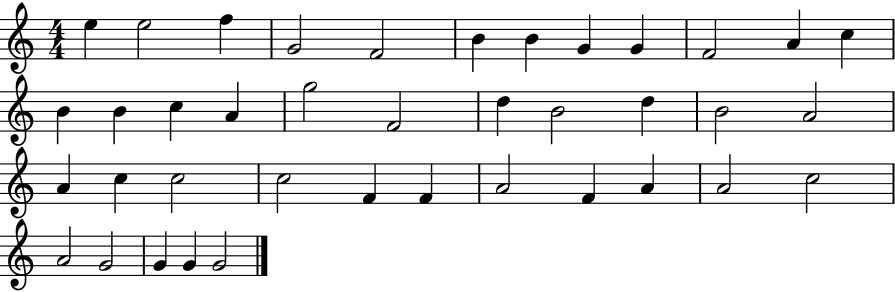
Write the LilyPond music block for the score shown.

{
  \clef treble
  \numericTimeSignature
  \time 4/4
  \key c \major
  e''4 e''2 f''4 | g'2 f'2 | b'4 b'4 g'4 g'4 | f'2 a'4 c''4 | \break b'4 b'4 c''4 a'4 | g''2 f'2 | d''4 b'2 d''4 | b'2 a'2 | \break a'4 c''4 c''2 | c''2 f'4 f'4 | a'2 f'4 a'4 | a'2 c''2 | \break a'2 g'2 | g'4 g'4 g'2 | \bar "|."
}